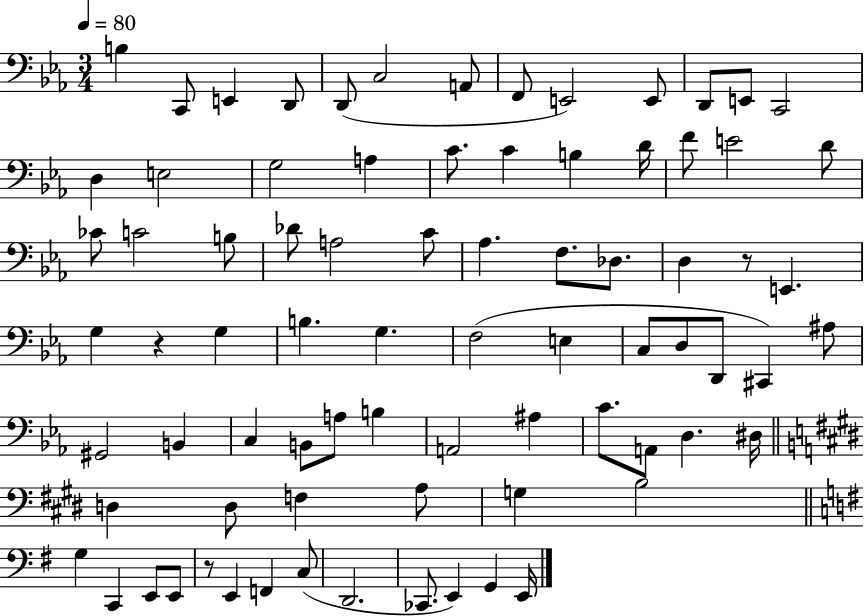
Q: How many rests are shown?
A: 3